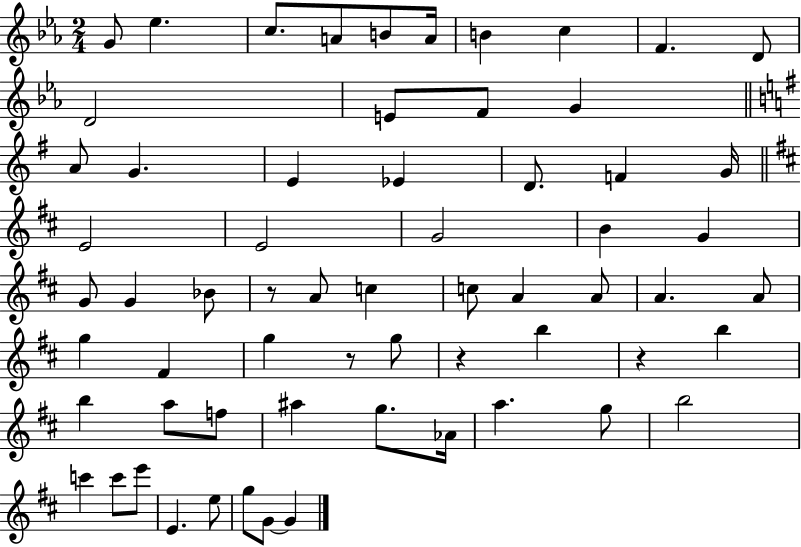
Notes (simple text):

G4/e Eb5/q. C5/e. A4/e B4/e A4/s B4/q C5/q F4/q. D4/e D4/h E4/e F4/e G4/q A4/e G4/q. E4/q Eb4/q D4/e. F4/q G4/s E4/h E4/h G4/h B4/q G4/q G4/e G4/q Bb4/e R/e A4/e C5/q C5/e A4/q A4/e A4/q. A4/e G5/q F#4/q G5/q R/e G5/e R/q B5/q R/q B5/q B5/q A5/e F5/e A#5/q G5/e. Ab4/s A5/q. G5/e B5/h C6/q C6/e E6/e E4/q. E5/e G5/e G4/e G4/q